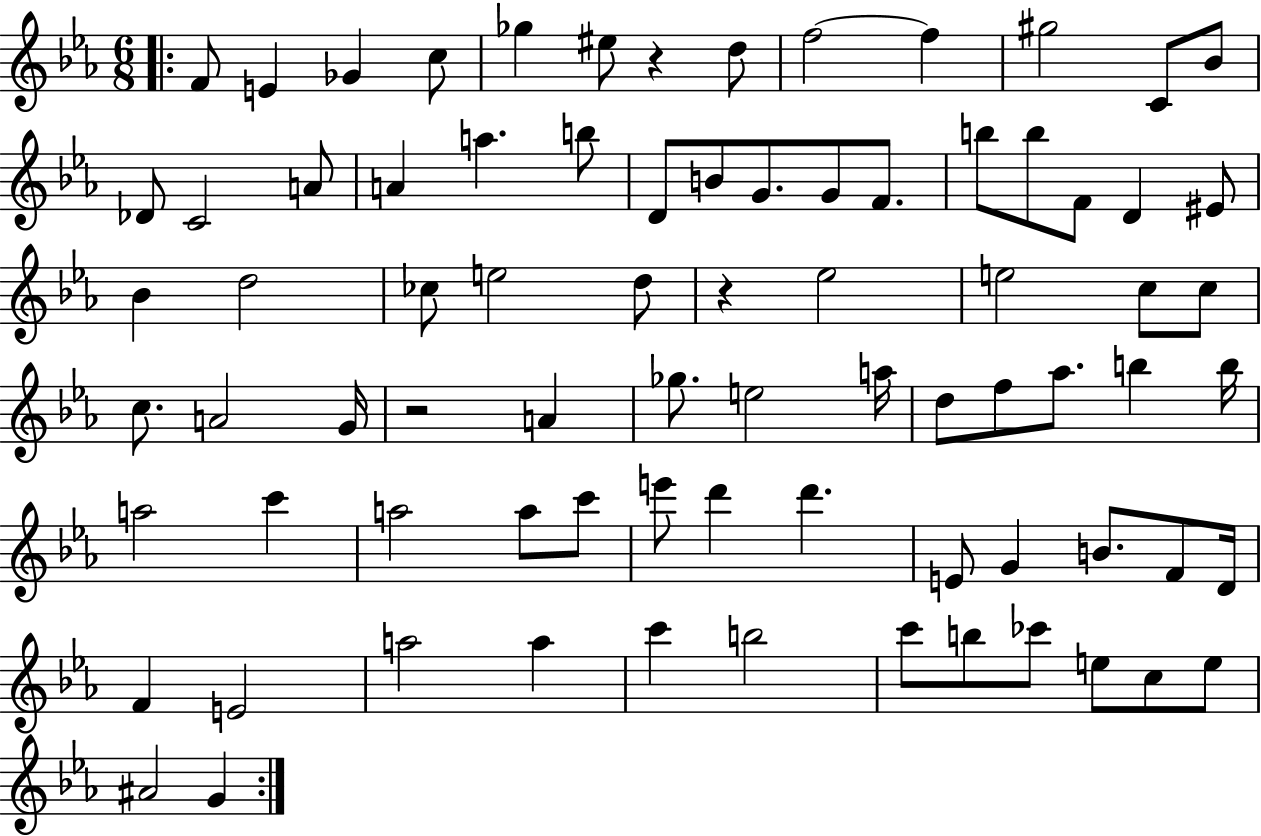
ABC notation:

X:1
T:
M:6/8
L:1/8
K:Eb
|: F =E2 _G2 c | _g2 ^e z2 d | f4- f2 | ^g4 C B |
_D C4 =A | =A2 =a3 =b | D =B G3/2 G F3/2 | =b =b F D2 ^E |
B2 d4 | _c =e4 d | z2 e4 | =e4 c c |
c3/2 =A4 G/2 | z4 =A2 | _g3/2 =e4 =a/2 | d f a3/2 =b2 =b/2 |
=a4 c'2 | =a4 =a c' | =e' d'2 d'3 | =E G2 =B3/2 F D/2 |
F2 =E4 | =a4 =a2 | c'2 =b4 | c' =b _c' =e =c =e |
^A4 G2 :|